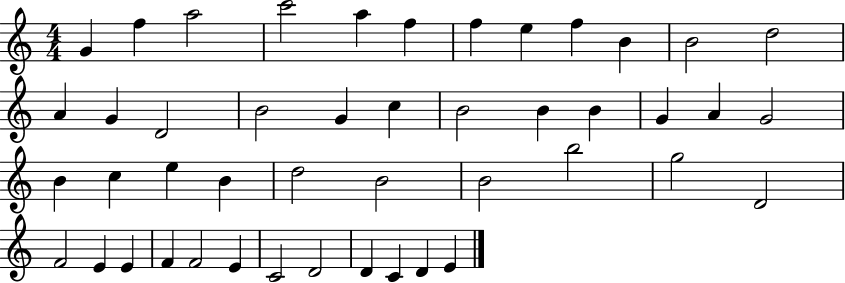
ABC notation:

X:1
T:
M:4/4
L:1/8
K:C
G2 f2 a4 | c'4 a2 f2 | f2 e2 f2 B2 | B4 d4 |
A2 G2 D4 | B4 G2 c2 | B4 B2 B2 | G2 A2 G4 |
B2 c2 e2 B2 | d4 B4 | B4 b4 | g4 D4 |
F4 E2 E2 | F2 F4 E2 | C4 D4 | D2 C2 D2 E2 |]